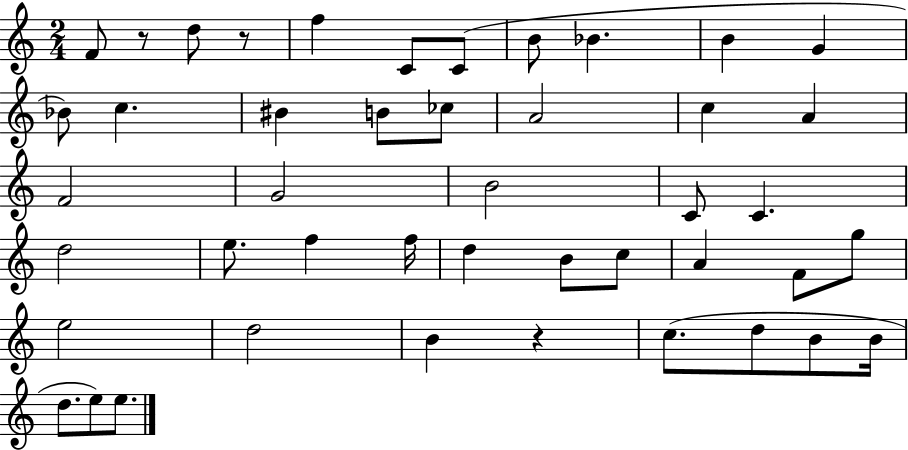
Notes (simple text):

F4/e R/e D5/e R/e F5/q C4/e C4/e B4/e Bb4/q. B4/q G4/q Bb4/e C5/q. B#4/q B4/e Cb5/e A4/h C5/q A4/q F4/h G4/h B4/h C4/e C4/q. D5/h E5/e. F5/q F5/s D5/q B4/e C5/e A4/q F4/e G5/e E5/h D5/h B4/q R/q C5/e. D5/e B4/e B4/s D5/e. E5/e E5/e.